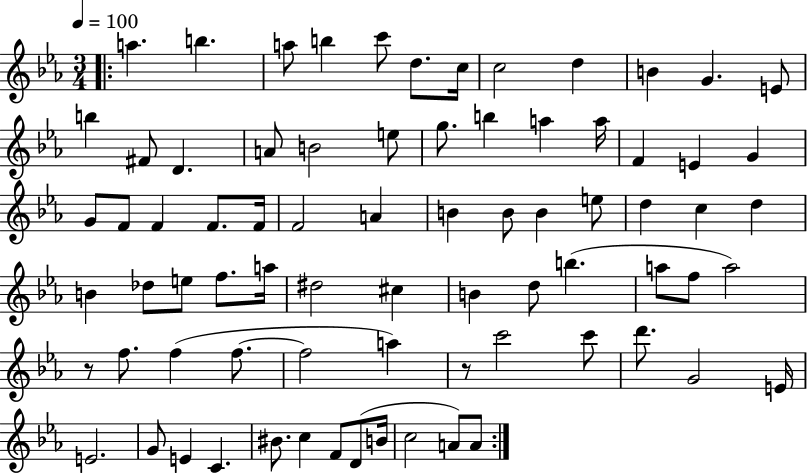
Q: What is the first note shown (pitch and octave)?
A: A5